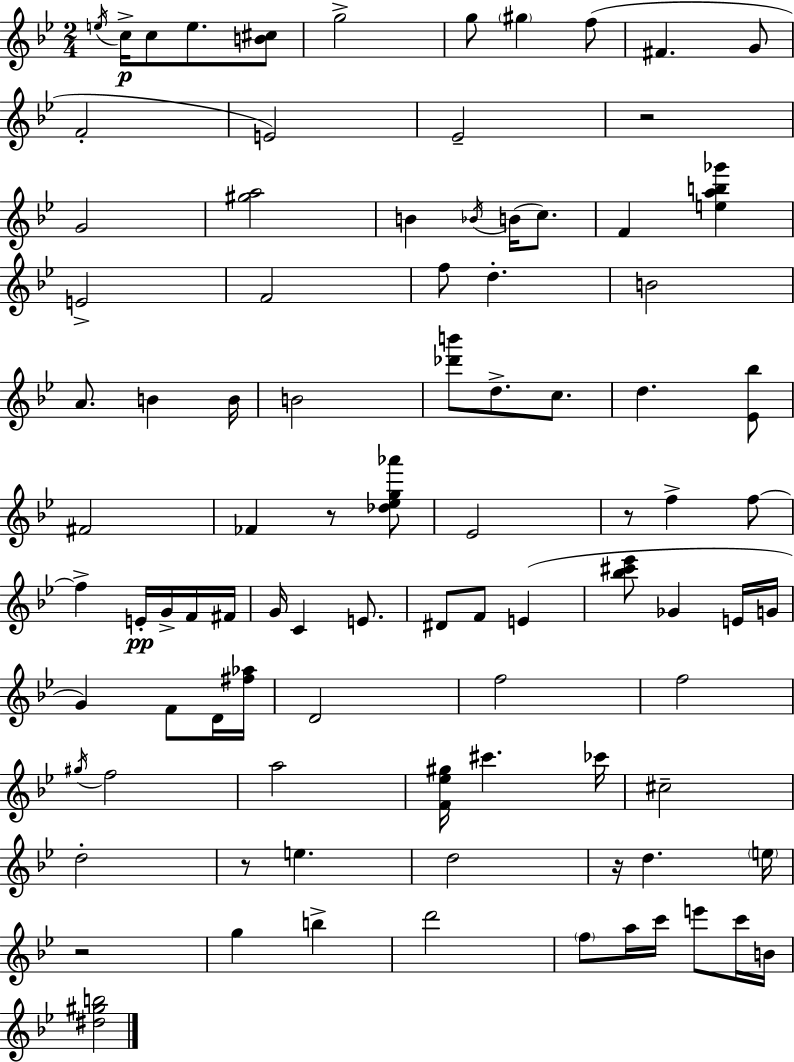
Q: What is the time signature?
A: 2/4